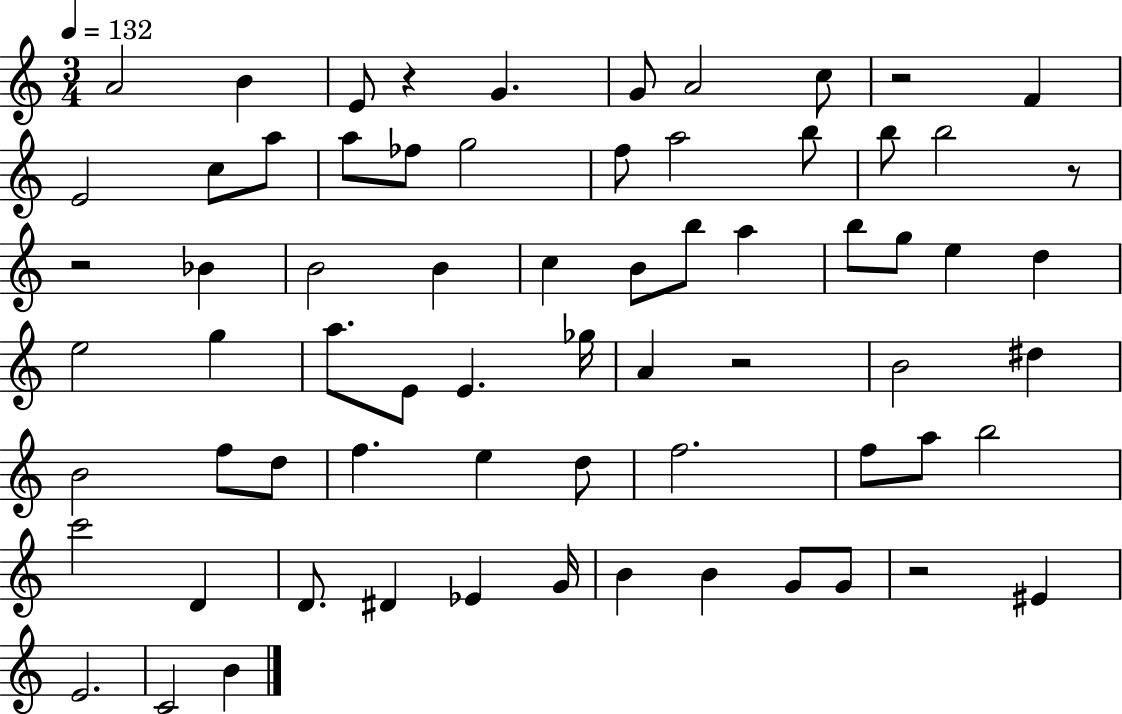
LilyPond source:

{
  \clef treble
  \numericTimeSignature
  \time 3/4
  \key c \major
  \tempo 4 = 132
  a'2 b'4 | e'8 r4 g'4. | g'8 a'2 c''8 | r2 f'4 | \break e'2 c''8 a''8 | a''8 fes''8 g''2 | f''8 a''2 b''8 | b''8 b''2 r8 | \break r2 bes'4 | b'2 b'4 | c''4 b'8 b''8 a''4 | b''8 g''8 e''4 d''4 | \break e''2 g''4 | a''8. e'8 e'4. ges''16 | a'4 r2 | b'2 dis''4 | \break b'2 f''8 d''8 | f''4. e''4 d''8 | f''2. | f''8 a''8 b''2 | \break c'''2 d'4 | d'8. dis'4 ees'4 g'16 | b'4 b'4 g'8 g'8 | r2 eis'4 | \break e'2. | c'2 b'4 | \bar "|."
}